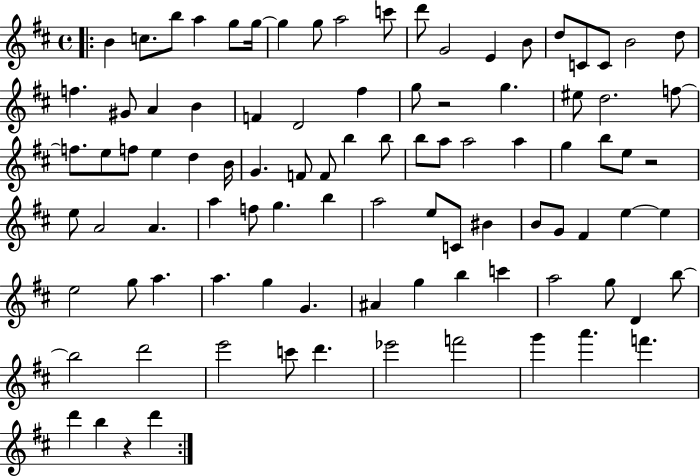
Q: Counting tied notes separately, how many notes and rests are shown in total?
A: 95